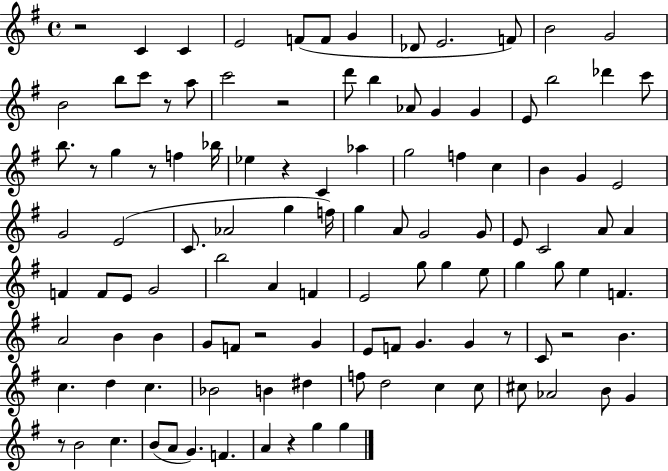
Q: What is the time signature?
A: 4/4